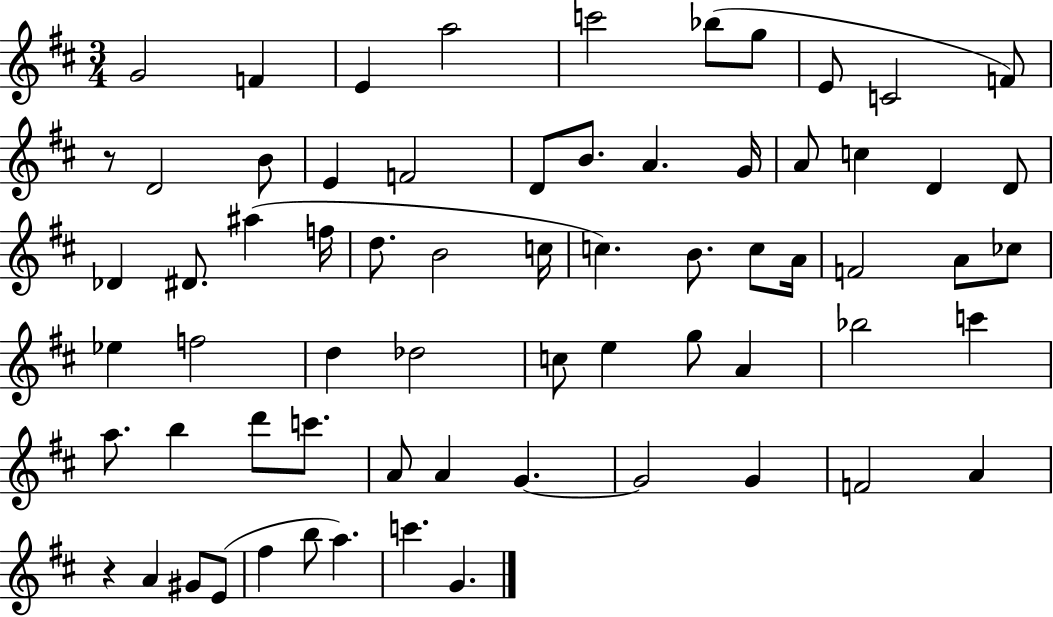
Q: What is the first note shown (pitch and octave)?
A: G4